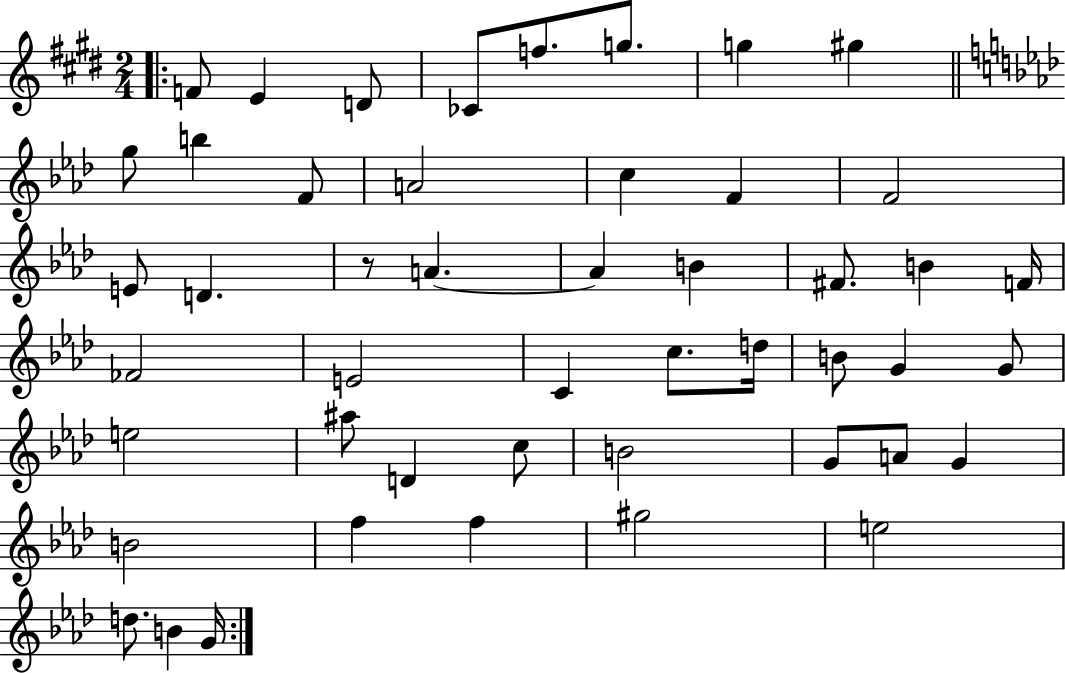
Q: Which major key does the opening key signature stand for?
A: E major